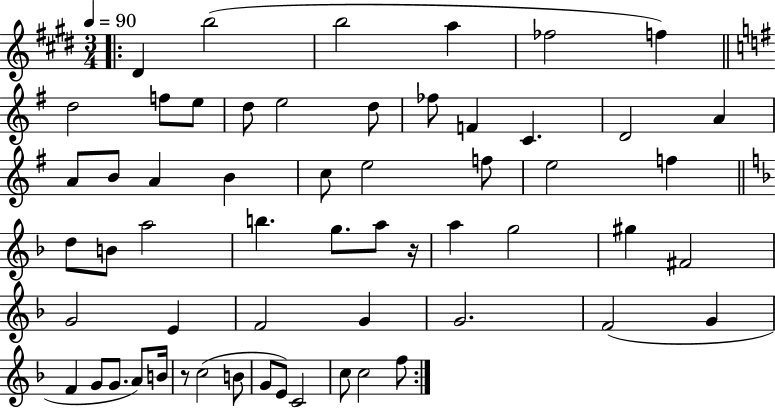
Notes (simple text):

D#4/q B5/h B5/h A5/q Fb5/h F5/q D5/h F5/e E5/e D5/e E5/h D5/e Fb5/e F4/q C4/q. D4/h A4/q A4/e B4/e A4/q B4/q C5/e E5/h F5/e E5/h F5/q D5/e B4/e A5/h B5/q. G5/e. A5/e R/s A5/q G5/h G#5/q F#4/h G4/h E4/q F4/h G4/q G4/h. F4/h G4/q F4/q G4/e G4/e. A4/e B4/s R/e C5/h B4/e G4/e E4/e C4/h C5/e C5/h F5/e